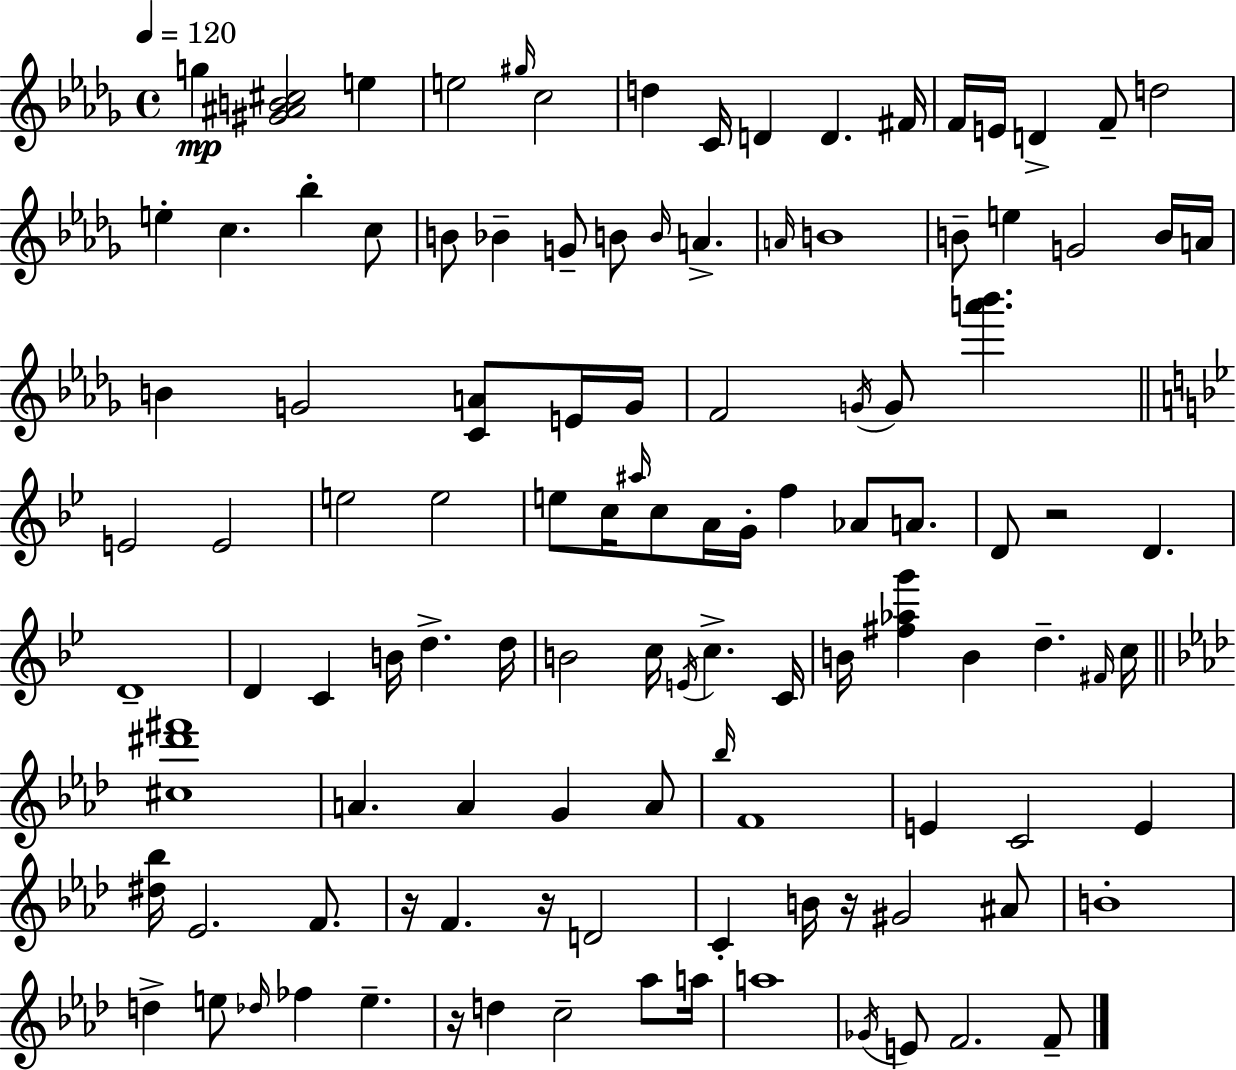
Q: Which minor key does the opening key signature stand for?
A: Bb minor